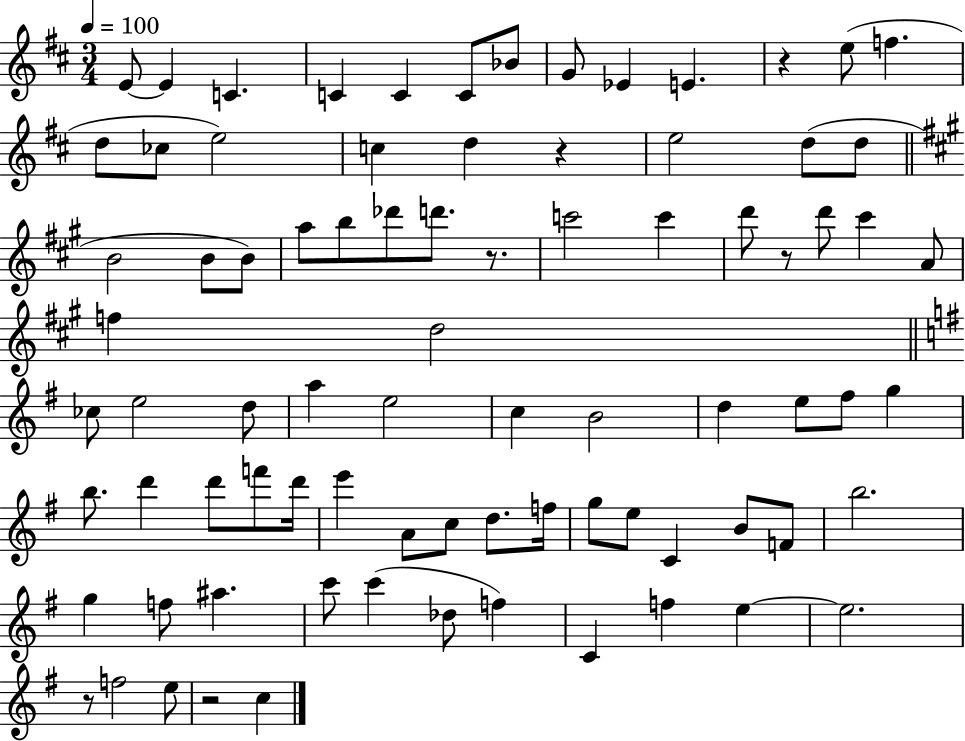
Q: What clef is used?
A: treble